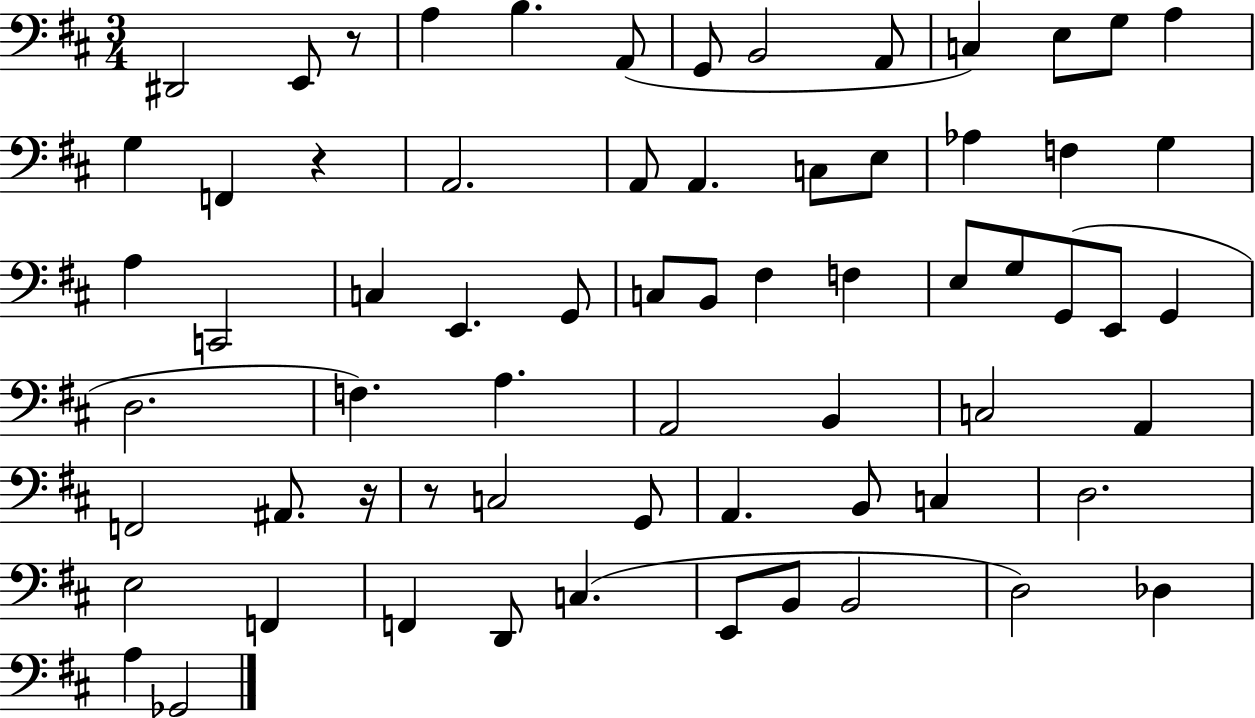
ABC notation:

X:1
T:
M:3/4
L:1/8
K:D clef=bass
^D,,4 E,, z | A,2 B,3 (A,, | G,, B,,4 A,, | =C,2) E, G, A,2 |
G,2 =F,,2 z2 | A,,6 | A,, A,,3 =C, E, | _A,2 =F,2 G,2 |
A,2 =C,,4 | =C,2 E,,3 G,, | =C, B,, F,2 =F,2 | E, G, (G,, E,, G,,2 |
D,6 | =F,3) A,3 | A,,4 B,,2 | =C,4 A,,2 |
=F,,4 ^A,,3/2 z/2 | z =C,4 G,, | A,,3 B,, =C,2 | D,6 |
E,4 =F,,2 | =F,,2 D,, (=C,3 | E,, B,, B,,4 | D,4) _D,2 |
A,2 _G,,4 |]